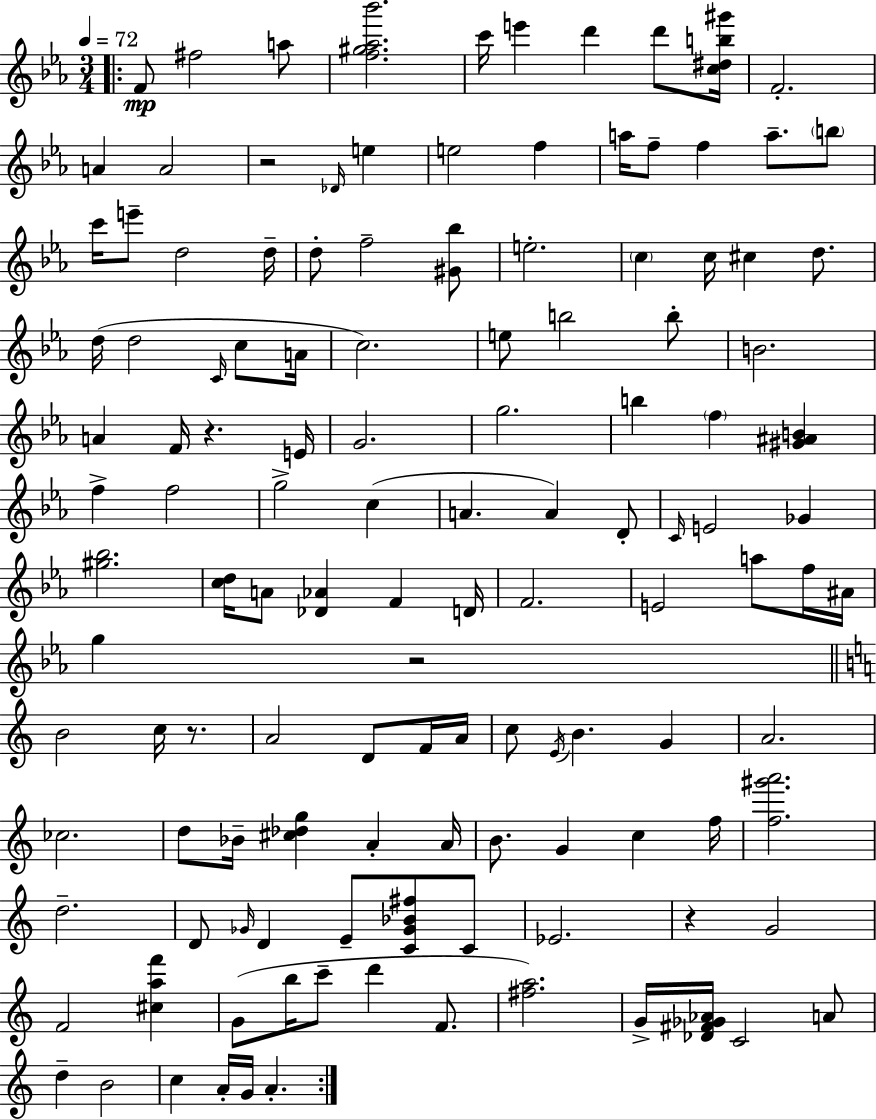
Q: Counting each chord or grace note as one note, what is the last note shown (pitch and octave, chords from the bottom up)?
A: A4